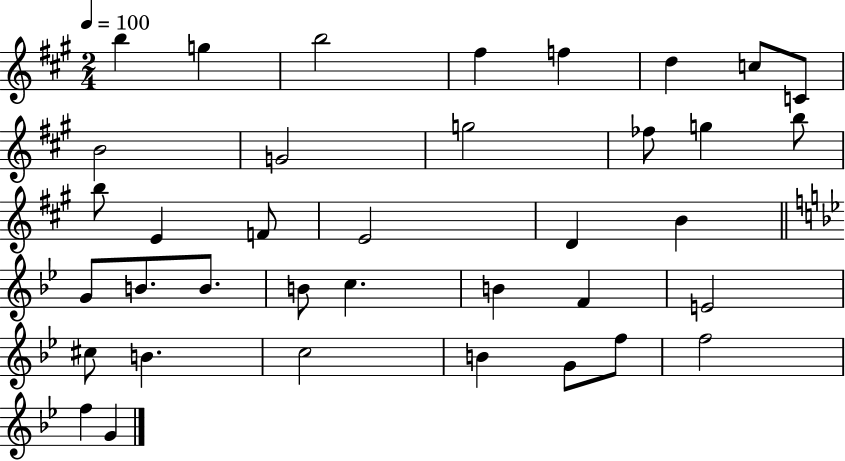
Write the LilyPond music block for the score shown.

{
  \clef treble
  \numericTimeSignature
  \time 2/4
  \key a \major
  \tempo 4 = 100
  b''4 g''4 | b''2 | fis''4 f''4 | d''4 c''8 c'8 | \break b'2 | g'2 | g''2 | fes''8 g''4 b''8 | \break b''8 e'4 f'8 | e'2 | d'4 b'4 | \bar "||" \break \key bes \major g'8 b'8. b'8. | b'8 c''4. | b'4 f'4 | e'2 | \break cis''8 b'4. | c''2 | b'4 g'8 f''8 | f''2 | \break f''4 g'4 | \bar "|."
}